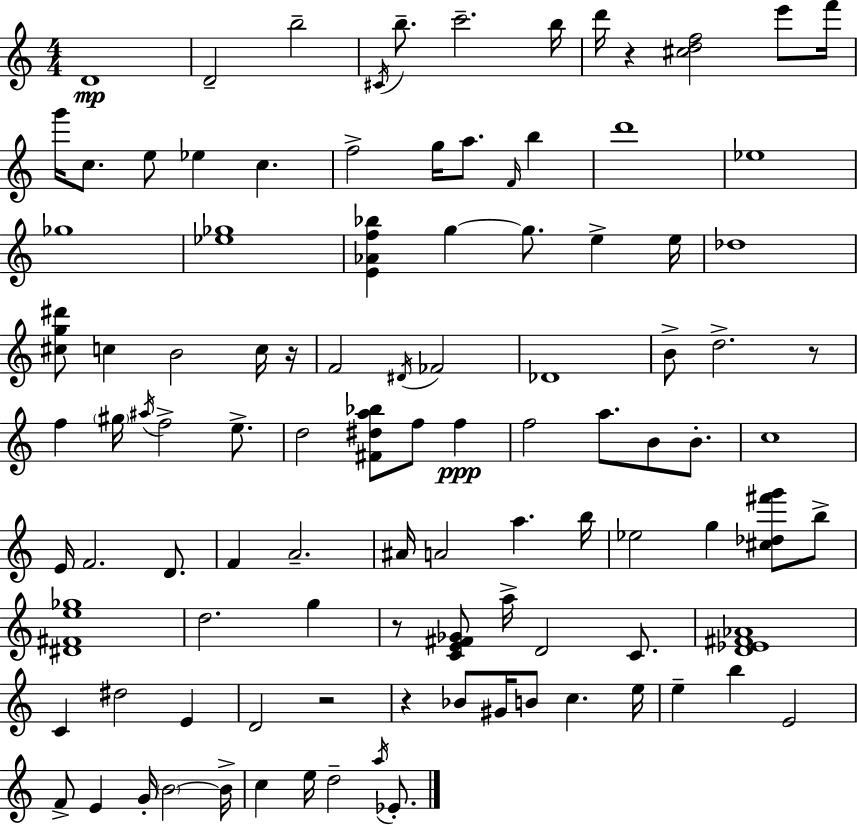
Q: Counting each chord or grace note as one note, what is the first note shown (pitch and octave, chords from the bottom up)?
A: D4